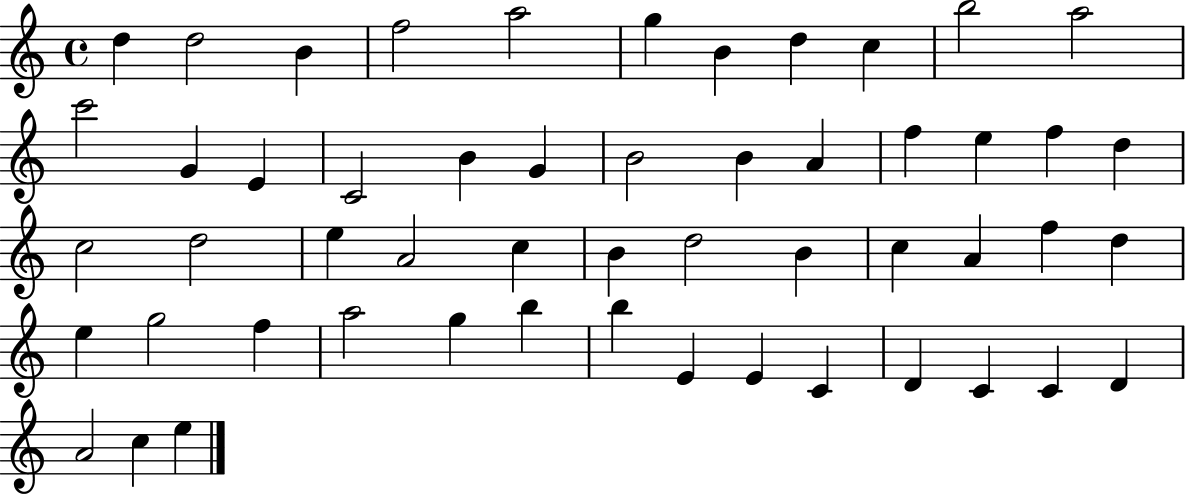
{
  \clef treble
  \time 4/4
  \defaultTimeSignature
  \key c \major
  d''4 d''2 b'4 | f''2 a''2 | g''4 b'4 d''4 c''4 | b''2 a''2 | \break c'''2 g'4 e'4 | c'2 b'4 g'4 | b'2 b'4 a'4 | f''4 e''4 f''4 d''4 | \break c''2 d''2 | e''4 a'2 c''4 | b'4 d''2 b'4 | c''4 a'4 f''4 d''4 | \break e''4 g''2 f''4 | a''2 g''4 b''4 | b''4 e'4 e'4 c'4 | d'4 c'4 c'4 d'4 | \break a'2 c''4 e''4 | \bar "|."
}